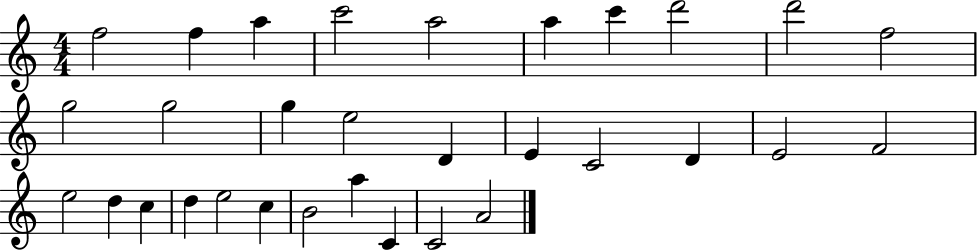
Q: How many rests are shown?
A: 0